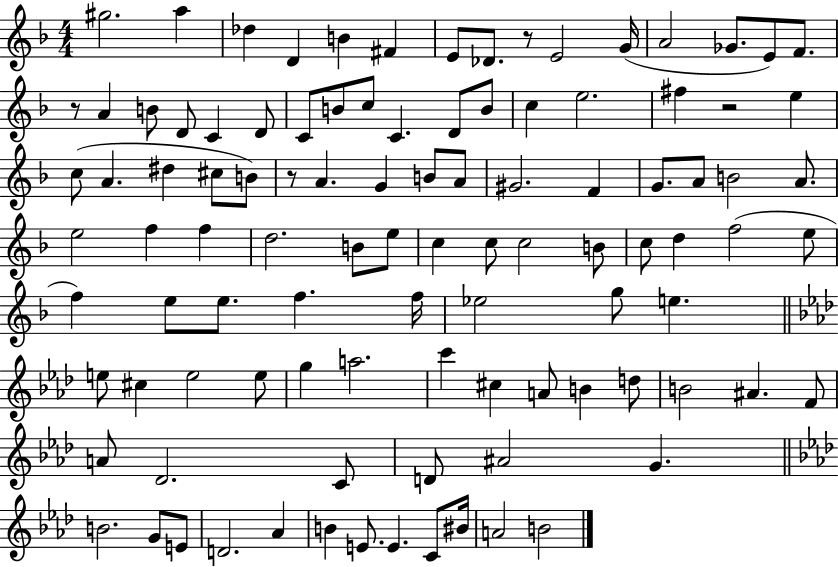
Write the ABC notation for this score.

X:1
T:
M:4/4
L:1/8
K:F
^g6 a2 | _d2 =D2 =B2 ^F2 | E _D3/2 z E4 (G/2 | A4 _G3/2 E) F3/2 |
z A2 =B D C2 D | C =B c C3 D =B | c2 e6 | ^f2 z4 e2 |
(c A3 ^d2 ^c =B) | z A3 G2 =B A | ^G6 F2 | G3/2 A =B4 A3/2 |
e4 f2 f2 | d6 =B e | c2 c c4 =B | c d2 (f4 e |
f2) e e3/2 f3 f/2 | _e4 g =e3 ||
K:Ab
=e ^c2 =e4 =e | g2 =a6 | c'2 ^c2 =A =B2 =d | =B4 ^A3 F |
=A D6 C | =D ^A4 G3 ||
K:Ab
=B6 G =E | =D6 A2 | =B2 =E3/2 =E3 C ^B/2 | =A4 =B4 |]